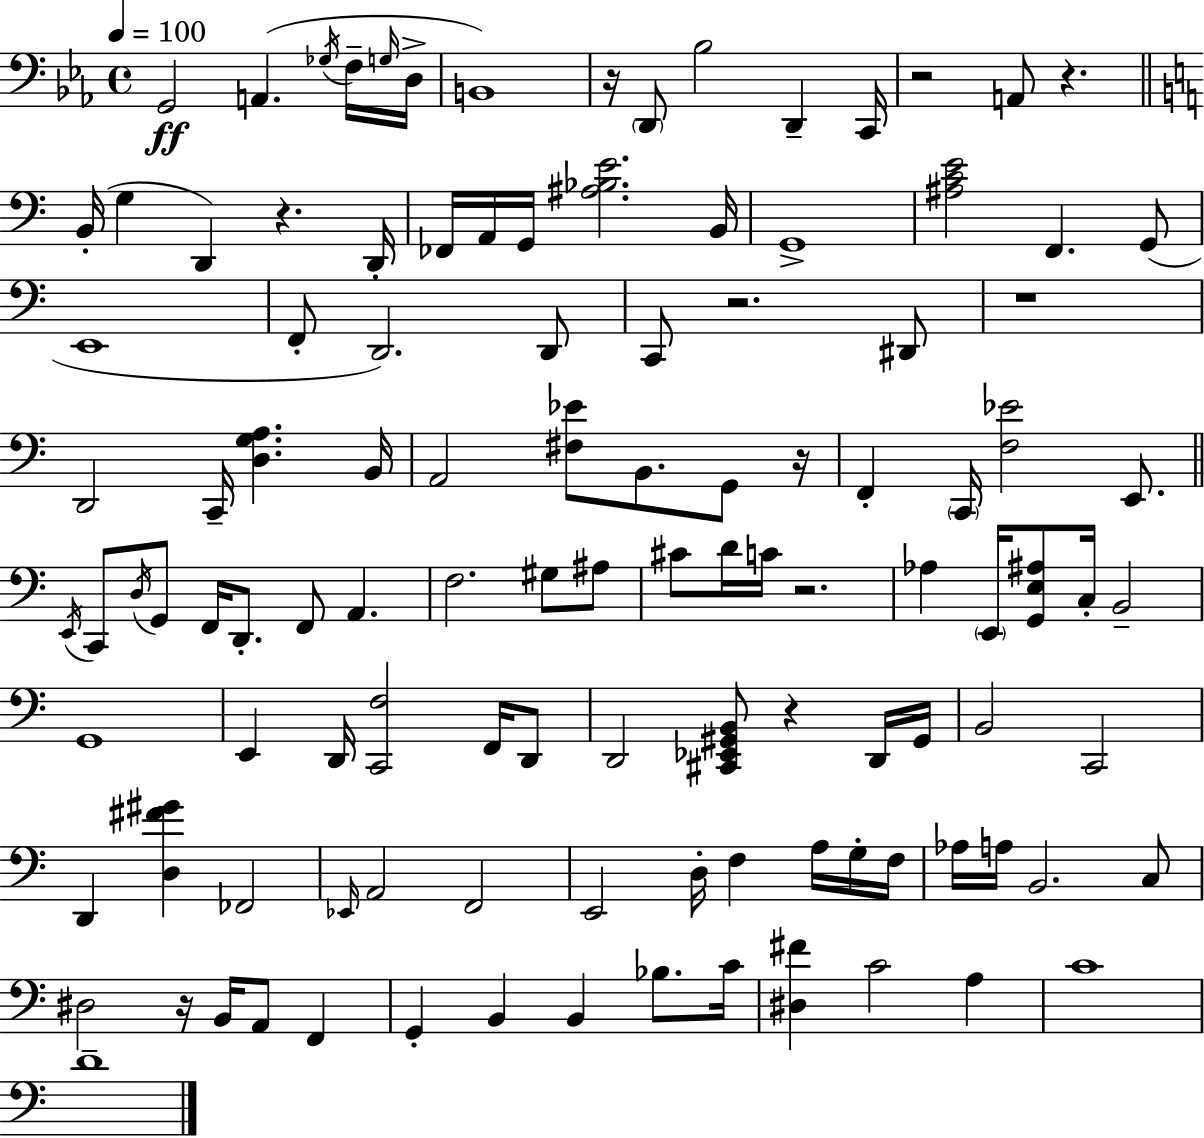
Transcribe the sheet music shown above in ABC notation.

X:1
T:
M:C
L:1/8
Q:1/4=100
K:Cm clef=bass
!ff!G,,4 (=A,,3 {/_G,/2} !tenuto!F,/2 {=G,/2} !accent!D,/2 | =B,,8) | z/2 D,, B,4 !tenuto!D,,2 C,,/2 | z4 =A,, z3 ||
K:Am clef=bass
(.B,,/2 G,2 D,,2) z3 .D,,/2 | _F,,/2 A,,/2 G,,/2 [^A,_B,E]6 =B,,/2 | !accent!G,,8 | [^A,CE]4 F,,3 (G,, |
E,,8 | .F,, D,,6) D,, | C,, z6 ^D,, | z8 |
D,,4 !tenuto!C,,/2 [D,G,A,]3 B,,/2 | A,,4 [^F,_E] B,,3/2 G,, z/2 | .F,,2 C,,/2 [F,_E]4 =E,,3/2 ||
K:C clef=bass
{/E,,/2} C,, {/D,/2} G,, F,,/2 .D,,3/2 F,, A,,3 | F,6 ^G, ^A, | ^C D/2 =C/2 z6 | _A,2 E,,/2 [G,,E,^A,] .C,/2 !tenuto!B,,4 |
G,,8 | E,,2 D,,/2 [C,,F,]4 F,,/2 D,, | D,,4 [^C,,_E,,^G,,B,,] z2 D,,/2 ^G,,/2 | B,,4 C,,4 |
D,,2 [D,^F^G]2 _F,,4 | {_E,,/2} A,,4 F,,4 | E,,4 .D,/2 F,2 A,/2 .G,/2 F,/2 | _A,/2 =A,/2 B,,6 C, |
^D,4 z/2 B,,/2 A,, F,,2 | .G,,2 B,,2 B,,2 _B,3/2 C/2 | [^D,^F]2 C4 A,2 | C8 |
!tenuto!D8 |]